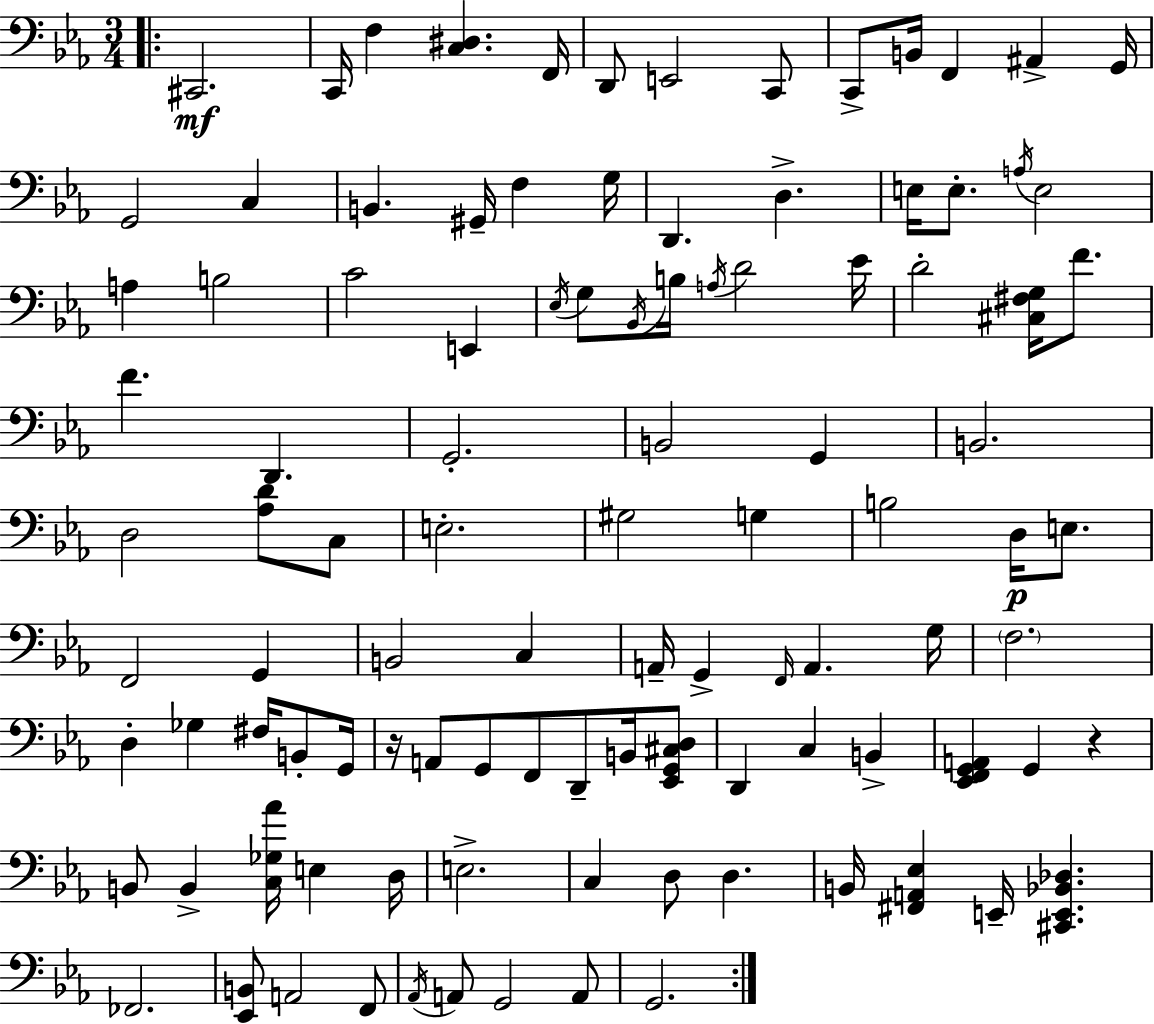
C#2/h. C2/s F3/q [C3,D#3]/q. F2/s D2/e E2/h C2/e C2/e B2/s F2/q A#2/q G2/s G2/h C3/q B2/q. G#2/s F3/q G3/s D2/q. D3/q. E3/s E3/e. {A3/s} E3/h A3/q B3/h C4/h E2/q {Eb3/s} G3/e {Bb2/s} B3/s {A3/s} D4/h Eb4/s D4/h [C#3,F#3,G3]/s F4/e. F4/q. D2/q. G2/h. B2/h G2/q B2/h. D3/h [Ab3,D4]/e C3/e E3/h. G#3/h G3/q B3/h D3/s E3/e. F2/h G2/q B2/h C3/q A2/s G2/q {F2/s} A2/q. G3/s F3/h. D3/q Gb3/q F#3/s B2/e G2/s R/s A2/e G2/e F2/e D2/e B2/s [Eb2,G2,C#3,D3]/e D2/q C3/q B2/q [Eb2,F2,G2,A2]/q G2/q R/q B2/e B2/q [C3,Gb3,Ab4]/s E3/q D3/s E3/h. C3/q D3/e D3/q. B2/s [F#2,A2,Eb3]/q E2/s [C#2,E2,Bb2,Db3]/q. Fb2/h. [Eb2,B2]/e A2/h F2/e {Ab2/s} A2/e G2/h A2/e G2/h.